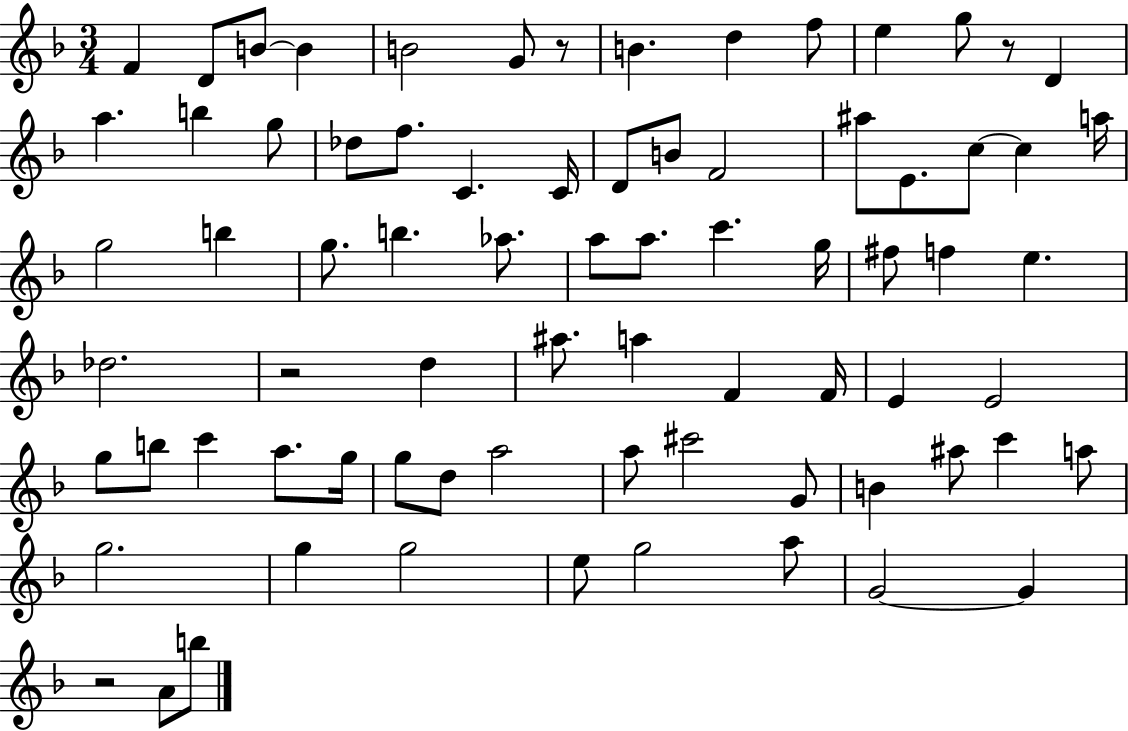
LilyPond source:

{
  \clef treble
  \numericTimeSignature
  \time 3/4
  \key f \major
  f'4 d'8 b'8~ b'4 | b'2 g'8 r8 | b'4. d''4 f''8 | e''4 g''8 r8 d'4 | \break a''4. b''4 g''8 | des''8 f''8. c'4. c'16 | d'8 b'8 f'2 | ais''8 e'8. c''8~ c''4 a''16 | \break g''2 b''4 | g''8. b''4. aes''8. | a''8 a''8. c'''4. g''16 | fis''8 f''4 e''4. | \break des''2. | r2 d''4 | ais''8. a''4 f'4 f'16 | e'4 e'2 | \break g''8 b''8 c'''4 a''8. g''16 | g''8 d''8 a''2 | a''8 cis'''2 g'8 | b'4 ais''8 c'''4 a''8 | \break g''2. | g''4 g''2 | e''8 g''2 a''8 | g'2~ g'4 | \break r2 a'8 b''8 | \bar "|."
}